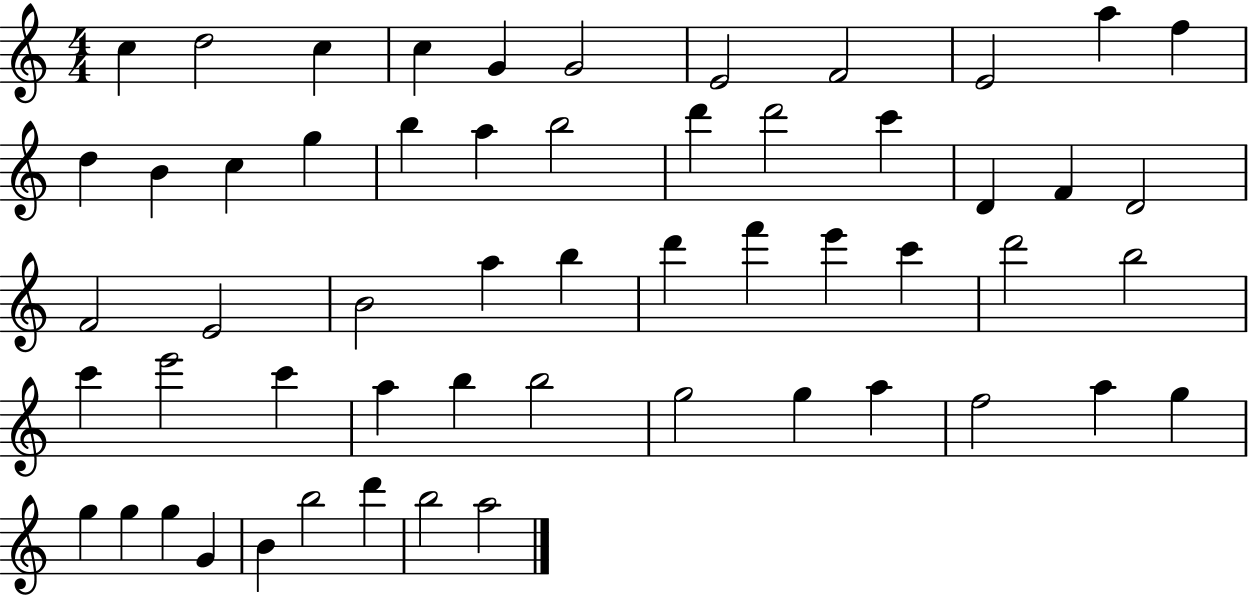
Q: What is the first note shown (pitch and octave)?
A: C5